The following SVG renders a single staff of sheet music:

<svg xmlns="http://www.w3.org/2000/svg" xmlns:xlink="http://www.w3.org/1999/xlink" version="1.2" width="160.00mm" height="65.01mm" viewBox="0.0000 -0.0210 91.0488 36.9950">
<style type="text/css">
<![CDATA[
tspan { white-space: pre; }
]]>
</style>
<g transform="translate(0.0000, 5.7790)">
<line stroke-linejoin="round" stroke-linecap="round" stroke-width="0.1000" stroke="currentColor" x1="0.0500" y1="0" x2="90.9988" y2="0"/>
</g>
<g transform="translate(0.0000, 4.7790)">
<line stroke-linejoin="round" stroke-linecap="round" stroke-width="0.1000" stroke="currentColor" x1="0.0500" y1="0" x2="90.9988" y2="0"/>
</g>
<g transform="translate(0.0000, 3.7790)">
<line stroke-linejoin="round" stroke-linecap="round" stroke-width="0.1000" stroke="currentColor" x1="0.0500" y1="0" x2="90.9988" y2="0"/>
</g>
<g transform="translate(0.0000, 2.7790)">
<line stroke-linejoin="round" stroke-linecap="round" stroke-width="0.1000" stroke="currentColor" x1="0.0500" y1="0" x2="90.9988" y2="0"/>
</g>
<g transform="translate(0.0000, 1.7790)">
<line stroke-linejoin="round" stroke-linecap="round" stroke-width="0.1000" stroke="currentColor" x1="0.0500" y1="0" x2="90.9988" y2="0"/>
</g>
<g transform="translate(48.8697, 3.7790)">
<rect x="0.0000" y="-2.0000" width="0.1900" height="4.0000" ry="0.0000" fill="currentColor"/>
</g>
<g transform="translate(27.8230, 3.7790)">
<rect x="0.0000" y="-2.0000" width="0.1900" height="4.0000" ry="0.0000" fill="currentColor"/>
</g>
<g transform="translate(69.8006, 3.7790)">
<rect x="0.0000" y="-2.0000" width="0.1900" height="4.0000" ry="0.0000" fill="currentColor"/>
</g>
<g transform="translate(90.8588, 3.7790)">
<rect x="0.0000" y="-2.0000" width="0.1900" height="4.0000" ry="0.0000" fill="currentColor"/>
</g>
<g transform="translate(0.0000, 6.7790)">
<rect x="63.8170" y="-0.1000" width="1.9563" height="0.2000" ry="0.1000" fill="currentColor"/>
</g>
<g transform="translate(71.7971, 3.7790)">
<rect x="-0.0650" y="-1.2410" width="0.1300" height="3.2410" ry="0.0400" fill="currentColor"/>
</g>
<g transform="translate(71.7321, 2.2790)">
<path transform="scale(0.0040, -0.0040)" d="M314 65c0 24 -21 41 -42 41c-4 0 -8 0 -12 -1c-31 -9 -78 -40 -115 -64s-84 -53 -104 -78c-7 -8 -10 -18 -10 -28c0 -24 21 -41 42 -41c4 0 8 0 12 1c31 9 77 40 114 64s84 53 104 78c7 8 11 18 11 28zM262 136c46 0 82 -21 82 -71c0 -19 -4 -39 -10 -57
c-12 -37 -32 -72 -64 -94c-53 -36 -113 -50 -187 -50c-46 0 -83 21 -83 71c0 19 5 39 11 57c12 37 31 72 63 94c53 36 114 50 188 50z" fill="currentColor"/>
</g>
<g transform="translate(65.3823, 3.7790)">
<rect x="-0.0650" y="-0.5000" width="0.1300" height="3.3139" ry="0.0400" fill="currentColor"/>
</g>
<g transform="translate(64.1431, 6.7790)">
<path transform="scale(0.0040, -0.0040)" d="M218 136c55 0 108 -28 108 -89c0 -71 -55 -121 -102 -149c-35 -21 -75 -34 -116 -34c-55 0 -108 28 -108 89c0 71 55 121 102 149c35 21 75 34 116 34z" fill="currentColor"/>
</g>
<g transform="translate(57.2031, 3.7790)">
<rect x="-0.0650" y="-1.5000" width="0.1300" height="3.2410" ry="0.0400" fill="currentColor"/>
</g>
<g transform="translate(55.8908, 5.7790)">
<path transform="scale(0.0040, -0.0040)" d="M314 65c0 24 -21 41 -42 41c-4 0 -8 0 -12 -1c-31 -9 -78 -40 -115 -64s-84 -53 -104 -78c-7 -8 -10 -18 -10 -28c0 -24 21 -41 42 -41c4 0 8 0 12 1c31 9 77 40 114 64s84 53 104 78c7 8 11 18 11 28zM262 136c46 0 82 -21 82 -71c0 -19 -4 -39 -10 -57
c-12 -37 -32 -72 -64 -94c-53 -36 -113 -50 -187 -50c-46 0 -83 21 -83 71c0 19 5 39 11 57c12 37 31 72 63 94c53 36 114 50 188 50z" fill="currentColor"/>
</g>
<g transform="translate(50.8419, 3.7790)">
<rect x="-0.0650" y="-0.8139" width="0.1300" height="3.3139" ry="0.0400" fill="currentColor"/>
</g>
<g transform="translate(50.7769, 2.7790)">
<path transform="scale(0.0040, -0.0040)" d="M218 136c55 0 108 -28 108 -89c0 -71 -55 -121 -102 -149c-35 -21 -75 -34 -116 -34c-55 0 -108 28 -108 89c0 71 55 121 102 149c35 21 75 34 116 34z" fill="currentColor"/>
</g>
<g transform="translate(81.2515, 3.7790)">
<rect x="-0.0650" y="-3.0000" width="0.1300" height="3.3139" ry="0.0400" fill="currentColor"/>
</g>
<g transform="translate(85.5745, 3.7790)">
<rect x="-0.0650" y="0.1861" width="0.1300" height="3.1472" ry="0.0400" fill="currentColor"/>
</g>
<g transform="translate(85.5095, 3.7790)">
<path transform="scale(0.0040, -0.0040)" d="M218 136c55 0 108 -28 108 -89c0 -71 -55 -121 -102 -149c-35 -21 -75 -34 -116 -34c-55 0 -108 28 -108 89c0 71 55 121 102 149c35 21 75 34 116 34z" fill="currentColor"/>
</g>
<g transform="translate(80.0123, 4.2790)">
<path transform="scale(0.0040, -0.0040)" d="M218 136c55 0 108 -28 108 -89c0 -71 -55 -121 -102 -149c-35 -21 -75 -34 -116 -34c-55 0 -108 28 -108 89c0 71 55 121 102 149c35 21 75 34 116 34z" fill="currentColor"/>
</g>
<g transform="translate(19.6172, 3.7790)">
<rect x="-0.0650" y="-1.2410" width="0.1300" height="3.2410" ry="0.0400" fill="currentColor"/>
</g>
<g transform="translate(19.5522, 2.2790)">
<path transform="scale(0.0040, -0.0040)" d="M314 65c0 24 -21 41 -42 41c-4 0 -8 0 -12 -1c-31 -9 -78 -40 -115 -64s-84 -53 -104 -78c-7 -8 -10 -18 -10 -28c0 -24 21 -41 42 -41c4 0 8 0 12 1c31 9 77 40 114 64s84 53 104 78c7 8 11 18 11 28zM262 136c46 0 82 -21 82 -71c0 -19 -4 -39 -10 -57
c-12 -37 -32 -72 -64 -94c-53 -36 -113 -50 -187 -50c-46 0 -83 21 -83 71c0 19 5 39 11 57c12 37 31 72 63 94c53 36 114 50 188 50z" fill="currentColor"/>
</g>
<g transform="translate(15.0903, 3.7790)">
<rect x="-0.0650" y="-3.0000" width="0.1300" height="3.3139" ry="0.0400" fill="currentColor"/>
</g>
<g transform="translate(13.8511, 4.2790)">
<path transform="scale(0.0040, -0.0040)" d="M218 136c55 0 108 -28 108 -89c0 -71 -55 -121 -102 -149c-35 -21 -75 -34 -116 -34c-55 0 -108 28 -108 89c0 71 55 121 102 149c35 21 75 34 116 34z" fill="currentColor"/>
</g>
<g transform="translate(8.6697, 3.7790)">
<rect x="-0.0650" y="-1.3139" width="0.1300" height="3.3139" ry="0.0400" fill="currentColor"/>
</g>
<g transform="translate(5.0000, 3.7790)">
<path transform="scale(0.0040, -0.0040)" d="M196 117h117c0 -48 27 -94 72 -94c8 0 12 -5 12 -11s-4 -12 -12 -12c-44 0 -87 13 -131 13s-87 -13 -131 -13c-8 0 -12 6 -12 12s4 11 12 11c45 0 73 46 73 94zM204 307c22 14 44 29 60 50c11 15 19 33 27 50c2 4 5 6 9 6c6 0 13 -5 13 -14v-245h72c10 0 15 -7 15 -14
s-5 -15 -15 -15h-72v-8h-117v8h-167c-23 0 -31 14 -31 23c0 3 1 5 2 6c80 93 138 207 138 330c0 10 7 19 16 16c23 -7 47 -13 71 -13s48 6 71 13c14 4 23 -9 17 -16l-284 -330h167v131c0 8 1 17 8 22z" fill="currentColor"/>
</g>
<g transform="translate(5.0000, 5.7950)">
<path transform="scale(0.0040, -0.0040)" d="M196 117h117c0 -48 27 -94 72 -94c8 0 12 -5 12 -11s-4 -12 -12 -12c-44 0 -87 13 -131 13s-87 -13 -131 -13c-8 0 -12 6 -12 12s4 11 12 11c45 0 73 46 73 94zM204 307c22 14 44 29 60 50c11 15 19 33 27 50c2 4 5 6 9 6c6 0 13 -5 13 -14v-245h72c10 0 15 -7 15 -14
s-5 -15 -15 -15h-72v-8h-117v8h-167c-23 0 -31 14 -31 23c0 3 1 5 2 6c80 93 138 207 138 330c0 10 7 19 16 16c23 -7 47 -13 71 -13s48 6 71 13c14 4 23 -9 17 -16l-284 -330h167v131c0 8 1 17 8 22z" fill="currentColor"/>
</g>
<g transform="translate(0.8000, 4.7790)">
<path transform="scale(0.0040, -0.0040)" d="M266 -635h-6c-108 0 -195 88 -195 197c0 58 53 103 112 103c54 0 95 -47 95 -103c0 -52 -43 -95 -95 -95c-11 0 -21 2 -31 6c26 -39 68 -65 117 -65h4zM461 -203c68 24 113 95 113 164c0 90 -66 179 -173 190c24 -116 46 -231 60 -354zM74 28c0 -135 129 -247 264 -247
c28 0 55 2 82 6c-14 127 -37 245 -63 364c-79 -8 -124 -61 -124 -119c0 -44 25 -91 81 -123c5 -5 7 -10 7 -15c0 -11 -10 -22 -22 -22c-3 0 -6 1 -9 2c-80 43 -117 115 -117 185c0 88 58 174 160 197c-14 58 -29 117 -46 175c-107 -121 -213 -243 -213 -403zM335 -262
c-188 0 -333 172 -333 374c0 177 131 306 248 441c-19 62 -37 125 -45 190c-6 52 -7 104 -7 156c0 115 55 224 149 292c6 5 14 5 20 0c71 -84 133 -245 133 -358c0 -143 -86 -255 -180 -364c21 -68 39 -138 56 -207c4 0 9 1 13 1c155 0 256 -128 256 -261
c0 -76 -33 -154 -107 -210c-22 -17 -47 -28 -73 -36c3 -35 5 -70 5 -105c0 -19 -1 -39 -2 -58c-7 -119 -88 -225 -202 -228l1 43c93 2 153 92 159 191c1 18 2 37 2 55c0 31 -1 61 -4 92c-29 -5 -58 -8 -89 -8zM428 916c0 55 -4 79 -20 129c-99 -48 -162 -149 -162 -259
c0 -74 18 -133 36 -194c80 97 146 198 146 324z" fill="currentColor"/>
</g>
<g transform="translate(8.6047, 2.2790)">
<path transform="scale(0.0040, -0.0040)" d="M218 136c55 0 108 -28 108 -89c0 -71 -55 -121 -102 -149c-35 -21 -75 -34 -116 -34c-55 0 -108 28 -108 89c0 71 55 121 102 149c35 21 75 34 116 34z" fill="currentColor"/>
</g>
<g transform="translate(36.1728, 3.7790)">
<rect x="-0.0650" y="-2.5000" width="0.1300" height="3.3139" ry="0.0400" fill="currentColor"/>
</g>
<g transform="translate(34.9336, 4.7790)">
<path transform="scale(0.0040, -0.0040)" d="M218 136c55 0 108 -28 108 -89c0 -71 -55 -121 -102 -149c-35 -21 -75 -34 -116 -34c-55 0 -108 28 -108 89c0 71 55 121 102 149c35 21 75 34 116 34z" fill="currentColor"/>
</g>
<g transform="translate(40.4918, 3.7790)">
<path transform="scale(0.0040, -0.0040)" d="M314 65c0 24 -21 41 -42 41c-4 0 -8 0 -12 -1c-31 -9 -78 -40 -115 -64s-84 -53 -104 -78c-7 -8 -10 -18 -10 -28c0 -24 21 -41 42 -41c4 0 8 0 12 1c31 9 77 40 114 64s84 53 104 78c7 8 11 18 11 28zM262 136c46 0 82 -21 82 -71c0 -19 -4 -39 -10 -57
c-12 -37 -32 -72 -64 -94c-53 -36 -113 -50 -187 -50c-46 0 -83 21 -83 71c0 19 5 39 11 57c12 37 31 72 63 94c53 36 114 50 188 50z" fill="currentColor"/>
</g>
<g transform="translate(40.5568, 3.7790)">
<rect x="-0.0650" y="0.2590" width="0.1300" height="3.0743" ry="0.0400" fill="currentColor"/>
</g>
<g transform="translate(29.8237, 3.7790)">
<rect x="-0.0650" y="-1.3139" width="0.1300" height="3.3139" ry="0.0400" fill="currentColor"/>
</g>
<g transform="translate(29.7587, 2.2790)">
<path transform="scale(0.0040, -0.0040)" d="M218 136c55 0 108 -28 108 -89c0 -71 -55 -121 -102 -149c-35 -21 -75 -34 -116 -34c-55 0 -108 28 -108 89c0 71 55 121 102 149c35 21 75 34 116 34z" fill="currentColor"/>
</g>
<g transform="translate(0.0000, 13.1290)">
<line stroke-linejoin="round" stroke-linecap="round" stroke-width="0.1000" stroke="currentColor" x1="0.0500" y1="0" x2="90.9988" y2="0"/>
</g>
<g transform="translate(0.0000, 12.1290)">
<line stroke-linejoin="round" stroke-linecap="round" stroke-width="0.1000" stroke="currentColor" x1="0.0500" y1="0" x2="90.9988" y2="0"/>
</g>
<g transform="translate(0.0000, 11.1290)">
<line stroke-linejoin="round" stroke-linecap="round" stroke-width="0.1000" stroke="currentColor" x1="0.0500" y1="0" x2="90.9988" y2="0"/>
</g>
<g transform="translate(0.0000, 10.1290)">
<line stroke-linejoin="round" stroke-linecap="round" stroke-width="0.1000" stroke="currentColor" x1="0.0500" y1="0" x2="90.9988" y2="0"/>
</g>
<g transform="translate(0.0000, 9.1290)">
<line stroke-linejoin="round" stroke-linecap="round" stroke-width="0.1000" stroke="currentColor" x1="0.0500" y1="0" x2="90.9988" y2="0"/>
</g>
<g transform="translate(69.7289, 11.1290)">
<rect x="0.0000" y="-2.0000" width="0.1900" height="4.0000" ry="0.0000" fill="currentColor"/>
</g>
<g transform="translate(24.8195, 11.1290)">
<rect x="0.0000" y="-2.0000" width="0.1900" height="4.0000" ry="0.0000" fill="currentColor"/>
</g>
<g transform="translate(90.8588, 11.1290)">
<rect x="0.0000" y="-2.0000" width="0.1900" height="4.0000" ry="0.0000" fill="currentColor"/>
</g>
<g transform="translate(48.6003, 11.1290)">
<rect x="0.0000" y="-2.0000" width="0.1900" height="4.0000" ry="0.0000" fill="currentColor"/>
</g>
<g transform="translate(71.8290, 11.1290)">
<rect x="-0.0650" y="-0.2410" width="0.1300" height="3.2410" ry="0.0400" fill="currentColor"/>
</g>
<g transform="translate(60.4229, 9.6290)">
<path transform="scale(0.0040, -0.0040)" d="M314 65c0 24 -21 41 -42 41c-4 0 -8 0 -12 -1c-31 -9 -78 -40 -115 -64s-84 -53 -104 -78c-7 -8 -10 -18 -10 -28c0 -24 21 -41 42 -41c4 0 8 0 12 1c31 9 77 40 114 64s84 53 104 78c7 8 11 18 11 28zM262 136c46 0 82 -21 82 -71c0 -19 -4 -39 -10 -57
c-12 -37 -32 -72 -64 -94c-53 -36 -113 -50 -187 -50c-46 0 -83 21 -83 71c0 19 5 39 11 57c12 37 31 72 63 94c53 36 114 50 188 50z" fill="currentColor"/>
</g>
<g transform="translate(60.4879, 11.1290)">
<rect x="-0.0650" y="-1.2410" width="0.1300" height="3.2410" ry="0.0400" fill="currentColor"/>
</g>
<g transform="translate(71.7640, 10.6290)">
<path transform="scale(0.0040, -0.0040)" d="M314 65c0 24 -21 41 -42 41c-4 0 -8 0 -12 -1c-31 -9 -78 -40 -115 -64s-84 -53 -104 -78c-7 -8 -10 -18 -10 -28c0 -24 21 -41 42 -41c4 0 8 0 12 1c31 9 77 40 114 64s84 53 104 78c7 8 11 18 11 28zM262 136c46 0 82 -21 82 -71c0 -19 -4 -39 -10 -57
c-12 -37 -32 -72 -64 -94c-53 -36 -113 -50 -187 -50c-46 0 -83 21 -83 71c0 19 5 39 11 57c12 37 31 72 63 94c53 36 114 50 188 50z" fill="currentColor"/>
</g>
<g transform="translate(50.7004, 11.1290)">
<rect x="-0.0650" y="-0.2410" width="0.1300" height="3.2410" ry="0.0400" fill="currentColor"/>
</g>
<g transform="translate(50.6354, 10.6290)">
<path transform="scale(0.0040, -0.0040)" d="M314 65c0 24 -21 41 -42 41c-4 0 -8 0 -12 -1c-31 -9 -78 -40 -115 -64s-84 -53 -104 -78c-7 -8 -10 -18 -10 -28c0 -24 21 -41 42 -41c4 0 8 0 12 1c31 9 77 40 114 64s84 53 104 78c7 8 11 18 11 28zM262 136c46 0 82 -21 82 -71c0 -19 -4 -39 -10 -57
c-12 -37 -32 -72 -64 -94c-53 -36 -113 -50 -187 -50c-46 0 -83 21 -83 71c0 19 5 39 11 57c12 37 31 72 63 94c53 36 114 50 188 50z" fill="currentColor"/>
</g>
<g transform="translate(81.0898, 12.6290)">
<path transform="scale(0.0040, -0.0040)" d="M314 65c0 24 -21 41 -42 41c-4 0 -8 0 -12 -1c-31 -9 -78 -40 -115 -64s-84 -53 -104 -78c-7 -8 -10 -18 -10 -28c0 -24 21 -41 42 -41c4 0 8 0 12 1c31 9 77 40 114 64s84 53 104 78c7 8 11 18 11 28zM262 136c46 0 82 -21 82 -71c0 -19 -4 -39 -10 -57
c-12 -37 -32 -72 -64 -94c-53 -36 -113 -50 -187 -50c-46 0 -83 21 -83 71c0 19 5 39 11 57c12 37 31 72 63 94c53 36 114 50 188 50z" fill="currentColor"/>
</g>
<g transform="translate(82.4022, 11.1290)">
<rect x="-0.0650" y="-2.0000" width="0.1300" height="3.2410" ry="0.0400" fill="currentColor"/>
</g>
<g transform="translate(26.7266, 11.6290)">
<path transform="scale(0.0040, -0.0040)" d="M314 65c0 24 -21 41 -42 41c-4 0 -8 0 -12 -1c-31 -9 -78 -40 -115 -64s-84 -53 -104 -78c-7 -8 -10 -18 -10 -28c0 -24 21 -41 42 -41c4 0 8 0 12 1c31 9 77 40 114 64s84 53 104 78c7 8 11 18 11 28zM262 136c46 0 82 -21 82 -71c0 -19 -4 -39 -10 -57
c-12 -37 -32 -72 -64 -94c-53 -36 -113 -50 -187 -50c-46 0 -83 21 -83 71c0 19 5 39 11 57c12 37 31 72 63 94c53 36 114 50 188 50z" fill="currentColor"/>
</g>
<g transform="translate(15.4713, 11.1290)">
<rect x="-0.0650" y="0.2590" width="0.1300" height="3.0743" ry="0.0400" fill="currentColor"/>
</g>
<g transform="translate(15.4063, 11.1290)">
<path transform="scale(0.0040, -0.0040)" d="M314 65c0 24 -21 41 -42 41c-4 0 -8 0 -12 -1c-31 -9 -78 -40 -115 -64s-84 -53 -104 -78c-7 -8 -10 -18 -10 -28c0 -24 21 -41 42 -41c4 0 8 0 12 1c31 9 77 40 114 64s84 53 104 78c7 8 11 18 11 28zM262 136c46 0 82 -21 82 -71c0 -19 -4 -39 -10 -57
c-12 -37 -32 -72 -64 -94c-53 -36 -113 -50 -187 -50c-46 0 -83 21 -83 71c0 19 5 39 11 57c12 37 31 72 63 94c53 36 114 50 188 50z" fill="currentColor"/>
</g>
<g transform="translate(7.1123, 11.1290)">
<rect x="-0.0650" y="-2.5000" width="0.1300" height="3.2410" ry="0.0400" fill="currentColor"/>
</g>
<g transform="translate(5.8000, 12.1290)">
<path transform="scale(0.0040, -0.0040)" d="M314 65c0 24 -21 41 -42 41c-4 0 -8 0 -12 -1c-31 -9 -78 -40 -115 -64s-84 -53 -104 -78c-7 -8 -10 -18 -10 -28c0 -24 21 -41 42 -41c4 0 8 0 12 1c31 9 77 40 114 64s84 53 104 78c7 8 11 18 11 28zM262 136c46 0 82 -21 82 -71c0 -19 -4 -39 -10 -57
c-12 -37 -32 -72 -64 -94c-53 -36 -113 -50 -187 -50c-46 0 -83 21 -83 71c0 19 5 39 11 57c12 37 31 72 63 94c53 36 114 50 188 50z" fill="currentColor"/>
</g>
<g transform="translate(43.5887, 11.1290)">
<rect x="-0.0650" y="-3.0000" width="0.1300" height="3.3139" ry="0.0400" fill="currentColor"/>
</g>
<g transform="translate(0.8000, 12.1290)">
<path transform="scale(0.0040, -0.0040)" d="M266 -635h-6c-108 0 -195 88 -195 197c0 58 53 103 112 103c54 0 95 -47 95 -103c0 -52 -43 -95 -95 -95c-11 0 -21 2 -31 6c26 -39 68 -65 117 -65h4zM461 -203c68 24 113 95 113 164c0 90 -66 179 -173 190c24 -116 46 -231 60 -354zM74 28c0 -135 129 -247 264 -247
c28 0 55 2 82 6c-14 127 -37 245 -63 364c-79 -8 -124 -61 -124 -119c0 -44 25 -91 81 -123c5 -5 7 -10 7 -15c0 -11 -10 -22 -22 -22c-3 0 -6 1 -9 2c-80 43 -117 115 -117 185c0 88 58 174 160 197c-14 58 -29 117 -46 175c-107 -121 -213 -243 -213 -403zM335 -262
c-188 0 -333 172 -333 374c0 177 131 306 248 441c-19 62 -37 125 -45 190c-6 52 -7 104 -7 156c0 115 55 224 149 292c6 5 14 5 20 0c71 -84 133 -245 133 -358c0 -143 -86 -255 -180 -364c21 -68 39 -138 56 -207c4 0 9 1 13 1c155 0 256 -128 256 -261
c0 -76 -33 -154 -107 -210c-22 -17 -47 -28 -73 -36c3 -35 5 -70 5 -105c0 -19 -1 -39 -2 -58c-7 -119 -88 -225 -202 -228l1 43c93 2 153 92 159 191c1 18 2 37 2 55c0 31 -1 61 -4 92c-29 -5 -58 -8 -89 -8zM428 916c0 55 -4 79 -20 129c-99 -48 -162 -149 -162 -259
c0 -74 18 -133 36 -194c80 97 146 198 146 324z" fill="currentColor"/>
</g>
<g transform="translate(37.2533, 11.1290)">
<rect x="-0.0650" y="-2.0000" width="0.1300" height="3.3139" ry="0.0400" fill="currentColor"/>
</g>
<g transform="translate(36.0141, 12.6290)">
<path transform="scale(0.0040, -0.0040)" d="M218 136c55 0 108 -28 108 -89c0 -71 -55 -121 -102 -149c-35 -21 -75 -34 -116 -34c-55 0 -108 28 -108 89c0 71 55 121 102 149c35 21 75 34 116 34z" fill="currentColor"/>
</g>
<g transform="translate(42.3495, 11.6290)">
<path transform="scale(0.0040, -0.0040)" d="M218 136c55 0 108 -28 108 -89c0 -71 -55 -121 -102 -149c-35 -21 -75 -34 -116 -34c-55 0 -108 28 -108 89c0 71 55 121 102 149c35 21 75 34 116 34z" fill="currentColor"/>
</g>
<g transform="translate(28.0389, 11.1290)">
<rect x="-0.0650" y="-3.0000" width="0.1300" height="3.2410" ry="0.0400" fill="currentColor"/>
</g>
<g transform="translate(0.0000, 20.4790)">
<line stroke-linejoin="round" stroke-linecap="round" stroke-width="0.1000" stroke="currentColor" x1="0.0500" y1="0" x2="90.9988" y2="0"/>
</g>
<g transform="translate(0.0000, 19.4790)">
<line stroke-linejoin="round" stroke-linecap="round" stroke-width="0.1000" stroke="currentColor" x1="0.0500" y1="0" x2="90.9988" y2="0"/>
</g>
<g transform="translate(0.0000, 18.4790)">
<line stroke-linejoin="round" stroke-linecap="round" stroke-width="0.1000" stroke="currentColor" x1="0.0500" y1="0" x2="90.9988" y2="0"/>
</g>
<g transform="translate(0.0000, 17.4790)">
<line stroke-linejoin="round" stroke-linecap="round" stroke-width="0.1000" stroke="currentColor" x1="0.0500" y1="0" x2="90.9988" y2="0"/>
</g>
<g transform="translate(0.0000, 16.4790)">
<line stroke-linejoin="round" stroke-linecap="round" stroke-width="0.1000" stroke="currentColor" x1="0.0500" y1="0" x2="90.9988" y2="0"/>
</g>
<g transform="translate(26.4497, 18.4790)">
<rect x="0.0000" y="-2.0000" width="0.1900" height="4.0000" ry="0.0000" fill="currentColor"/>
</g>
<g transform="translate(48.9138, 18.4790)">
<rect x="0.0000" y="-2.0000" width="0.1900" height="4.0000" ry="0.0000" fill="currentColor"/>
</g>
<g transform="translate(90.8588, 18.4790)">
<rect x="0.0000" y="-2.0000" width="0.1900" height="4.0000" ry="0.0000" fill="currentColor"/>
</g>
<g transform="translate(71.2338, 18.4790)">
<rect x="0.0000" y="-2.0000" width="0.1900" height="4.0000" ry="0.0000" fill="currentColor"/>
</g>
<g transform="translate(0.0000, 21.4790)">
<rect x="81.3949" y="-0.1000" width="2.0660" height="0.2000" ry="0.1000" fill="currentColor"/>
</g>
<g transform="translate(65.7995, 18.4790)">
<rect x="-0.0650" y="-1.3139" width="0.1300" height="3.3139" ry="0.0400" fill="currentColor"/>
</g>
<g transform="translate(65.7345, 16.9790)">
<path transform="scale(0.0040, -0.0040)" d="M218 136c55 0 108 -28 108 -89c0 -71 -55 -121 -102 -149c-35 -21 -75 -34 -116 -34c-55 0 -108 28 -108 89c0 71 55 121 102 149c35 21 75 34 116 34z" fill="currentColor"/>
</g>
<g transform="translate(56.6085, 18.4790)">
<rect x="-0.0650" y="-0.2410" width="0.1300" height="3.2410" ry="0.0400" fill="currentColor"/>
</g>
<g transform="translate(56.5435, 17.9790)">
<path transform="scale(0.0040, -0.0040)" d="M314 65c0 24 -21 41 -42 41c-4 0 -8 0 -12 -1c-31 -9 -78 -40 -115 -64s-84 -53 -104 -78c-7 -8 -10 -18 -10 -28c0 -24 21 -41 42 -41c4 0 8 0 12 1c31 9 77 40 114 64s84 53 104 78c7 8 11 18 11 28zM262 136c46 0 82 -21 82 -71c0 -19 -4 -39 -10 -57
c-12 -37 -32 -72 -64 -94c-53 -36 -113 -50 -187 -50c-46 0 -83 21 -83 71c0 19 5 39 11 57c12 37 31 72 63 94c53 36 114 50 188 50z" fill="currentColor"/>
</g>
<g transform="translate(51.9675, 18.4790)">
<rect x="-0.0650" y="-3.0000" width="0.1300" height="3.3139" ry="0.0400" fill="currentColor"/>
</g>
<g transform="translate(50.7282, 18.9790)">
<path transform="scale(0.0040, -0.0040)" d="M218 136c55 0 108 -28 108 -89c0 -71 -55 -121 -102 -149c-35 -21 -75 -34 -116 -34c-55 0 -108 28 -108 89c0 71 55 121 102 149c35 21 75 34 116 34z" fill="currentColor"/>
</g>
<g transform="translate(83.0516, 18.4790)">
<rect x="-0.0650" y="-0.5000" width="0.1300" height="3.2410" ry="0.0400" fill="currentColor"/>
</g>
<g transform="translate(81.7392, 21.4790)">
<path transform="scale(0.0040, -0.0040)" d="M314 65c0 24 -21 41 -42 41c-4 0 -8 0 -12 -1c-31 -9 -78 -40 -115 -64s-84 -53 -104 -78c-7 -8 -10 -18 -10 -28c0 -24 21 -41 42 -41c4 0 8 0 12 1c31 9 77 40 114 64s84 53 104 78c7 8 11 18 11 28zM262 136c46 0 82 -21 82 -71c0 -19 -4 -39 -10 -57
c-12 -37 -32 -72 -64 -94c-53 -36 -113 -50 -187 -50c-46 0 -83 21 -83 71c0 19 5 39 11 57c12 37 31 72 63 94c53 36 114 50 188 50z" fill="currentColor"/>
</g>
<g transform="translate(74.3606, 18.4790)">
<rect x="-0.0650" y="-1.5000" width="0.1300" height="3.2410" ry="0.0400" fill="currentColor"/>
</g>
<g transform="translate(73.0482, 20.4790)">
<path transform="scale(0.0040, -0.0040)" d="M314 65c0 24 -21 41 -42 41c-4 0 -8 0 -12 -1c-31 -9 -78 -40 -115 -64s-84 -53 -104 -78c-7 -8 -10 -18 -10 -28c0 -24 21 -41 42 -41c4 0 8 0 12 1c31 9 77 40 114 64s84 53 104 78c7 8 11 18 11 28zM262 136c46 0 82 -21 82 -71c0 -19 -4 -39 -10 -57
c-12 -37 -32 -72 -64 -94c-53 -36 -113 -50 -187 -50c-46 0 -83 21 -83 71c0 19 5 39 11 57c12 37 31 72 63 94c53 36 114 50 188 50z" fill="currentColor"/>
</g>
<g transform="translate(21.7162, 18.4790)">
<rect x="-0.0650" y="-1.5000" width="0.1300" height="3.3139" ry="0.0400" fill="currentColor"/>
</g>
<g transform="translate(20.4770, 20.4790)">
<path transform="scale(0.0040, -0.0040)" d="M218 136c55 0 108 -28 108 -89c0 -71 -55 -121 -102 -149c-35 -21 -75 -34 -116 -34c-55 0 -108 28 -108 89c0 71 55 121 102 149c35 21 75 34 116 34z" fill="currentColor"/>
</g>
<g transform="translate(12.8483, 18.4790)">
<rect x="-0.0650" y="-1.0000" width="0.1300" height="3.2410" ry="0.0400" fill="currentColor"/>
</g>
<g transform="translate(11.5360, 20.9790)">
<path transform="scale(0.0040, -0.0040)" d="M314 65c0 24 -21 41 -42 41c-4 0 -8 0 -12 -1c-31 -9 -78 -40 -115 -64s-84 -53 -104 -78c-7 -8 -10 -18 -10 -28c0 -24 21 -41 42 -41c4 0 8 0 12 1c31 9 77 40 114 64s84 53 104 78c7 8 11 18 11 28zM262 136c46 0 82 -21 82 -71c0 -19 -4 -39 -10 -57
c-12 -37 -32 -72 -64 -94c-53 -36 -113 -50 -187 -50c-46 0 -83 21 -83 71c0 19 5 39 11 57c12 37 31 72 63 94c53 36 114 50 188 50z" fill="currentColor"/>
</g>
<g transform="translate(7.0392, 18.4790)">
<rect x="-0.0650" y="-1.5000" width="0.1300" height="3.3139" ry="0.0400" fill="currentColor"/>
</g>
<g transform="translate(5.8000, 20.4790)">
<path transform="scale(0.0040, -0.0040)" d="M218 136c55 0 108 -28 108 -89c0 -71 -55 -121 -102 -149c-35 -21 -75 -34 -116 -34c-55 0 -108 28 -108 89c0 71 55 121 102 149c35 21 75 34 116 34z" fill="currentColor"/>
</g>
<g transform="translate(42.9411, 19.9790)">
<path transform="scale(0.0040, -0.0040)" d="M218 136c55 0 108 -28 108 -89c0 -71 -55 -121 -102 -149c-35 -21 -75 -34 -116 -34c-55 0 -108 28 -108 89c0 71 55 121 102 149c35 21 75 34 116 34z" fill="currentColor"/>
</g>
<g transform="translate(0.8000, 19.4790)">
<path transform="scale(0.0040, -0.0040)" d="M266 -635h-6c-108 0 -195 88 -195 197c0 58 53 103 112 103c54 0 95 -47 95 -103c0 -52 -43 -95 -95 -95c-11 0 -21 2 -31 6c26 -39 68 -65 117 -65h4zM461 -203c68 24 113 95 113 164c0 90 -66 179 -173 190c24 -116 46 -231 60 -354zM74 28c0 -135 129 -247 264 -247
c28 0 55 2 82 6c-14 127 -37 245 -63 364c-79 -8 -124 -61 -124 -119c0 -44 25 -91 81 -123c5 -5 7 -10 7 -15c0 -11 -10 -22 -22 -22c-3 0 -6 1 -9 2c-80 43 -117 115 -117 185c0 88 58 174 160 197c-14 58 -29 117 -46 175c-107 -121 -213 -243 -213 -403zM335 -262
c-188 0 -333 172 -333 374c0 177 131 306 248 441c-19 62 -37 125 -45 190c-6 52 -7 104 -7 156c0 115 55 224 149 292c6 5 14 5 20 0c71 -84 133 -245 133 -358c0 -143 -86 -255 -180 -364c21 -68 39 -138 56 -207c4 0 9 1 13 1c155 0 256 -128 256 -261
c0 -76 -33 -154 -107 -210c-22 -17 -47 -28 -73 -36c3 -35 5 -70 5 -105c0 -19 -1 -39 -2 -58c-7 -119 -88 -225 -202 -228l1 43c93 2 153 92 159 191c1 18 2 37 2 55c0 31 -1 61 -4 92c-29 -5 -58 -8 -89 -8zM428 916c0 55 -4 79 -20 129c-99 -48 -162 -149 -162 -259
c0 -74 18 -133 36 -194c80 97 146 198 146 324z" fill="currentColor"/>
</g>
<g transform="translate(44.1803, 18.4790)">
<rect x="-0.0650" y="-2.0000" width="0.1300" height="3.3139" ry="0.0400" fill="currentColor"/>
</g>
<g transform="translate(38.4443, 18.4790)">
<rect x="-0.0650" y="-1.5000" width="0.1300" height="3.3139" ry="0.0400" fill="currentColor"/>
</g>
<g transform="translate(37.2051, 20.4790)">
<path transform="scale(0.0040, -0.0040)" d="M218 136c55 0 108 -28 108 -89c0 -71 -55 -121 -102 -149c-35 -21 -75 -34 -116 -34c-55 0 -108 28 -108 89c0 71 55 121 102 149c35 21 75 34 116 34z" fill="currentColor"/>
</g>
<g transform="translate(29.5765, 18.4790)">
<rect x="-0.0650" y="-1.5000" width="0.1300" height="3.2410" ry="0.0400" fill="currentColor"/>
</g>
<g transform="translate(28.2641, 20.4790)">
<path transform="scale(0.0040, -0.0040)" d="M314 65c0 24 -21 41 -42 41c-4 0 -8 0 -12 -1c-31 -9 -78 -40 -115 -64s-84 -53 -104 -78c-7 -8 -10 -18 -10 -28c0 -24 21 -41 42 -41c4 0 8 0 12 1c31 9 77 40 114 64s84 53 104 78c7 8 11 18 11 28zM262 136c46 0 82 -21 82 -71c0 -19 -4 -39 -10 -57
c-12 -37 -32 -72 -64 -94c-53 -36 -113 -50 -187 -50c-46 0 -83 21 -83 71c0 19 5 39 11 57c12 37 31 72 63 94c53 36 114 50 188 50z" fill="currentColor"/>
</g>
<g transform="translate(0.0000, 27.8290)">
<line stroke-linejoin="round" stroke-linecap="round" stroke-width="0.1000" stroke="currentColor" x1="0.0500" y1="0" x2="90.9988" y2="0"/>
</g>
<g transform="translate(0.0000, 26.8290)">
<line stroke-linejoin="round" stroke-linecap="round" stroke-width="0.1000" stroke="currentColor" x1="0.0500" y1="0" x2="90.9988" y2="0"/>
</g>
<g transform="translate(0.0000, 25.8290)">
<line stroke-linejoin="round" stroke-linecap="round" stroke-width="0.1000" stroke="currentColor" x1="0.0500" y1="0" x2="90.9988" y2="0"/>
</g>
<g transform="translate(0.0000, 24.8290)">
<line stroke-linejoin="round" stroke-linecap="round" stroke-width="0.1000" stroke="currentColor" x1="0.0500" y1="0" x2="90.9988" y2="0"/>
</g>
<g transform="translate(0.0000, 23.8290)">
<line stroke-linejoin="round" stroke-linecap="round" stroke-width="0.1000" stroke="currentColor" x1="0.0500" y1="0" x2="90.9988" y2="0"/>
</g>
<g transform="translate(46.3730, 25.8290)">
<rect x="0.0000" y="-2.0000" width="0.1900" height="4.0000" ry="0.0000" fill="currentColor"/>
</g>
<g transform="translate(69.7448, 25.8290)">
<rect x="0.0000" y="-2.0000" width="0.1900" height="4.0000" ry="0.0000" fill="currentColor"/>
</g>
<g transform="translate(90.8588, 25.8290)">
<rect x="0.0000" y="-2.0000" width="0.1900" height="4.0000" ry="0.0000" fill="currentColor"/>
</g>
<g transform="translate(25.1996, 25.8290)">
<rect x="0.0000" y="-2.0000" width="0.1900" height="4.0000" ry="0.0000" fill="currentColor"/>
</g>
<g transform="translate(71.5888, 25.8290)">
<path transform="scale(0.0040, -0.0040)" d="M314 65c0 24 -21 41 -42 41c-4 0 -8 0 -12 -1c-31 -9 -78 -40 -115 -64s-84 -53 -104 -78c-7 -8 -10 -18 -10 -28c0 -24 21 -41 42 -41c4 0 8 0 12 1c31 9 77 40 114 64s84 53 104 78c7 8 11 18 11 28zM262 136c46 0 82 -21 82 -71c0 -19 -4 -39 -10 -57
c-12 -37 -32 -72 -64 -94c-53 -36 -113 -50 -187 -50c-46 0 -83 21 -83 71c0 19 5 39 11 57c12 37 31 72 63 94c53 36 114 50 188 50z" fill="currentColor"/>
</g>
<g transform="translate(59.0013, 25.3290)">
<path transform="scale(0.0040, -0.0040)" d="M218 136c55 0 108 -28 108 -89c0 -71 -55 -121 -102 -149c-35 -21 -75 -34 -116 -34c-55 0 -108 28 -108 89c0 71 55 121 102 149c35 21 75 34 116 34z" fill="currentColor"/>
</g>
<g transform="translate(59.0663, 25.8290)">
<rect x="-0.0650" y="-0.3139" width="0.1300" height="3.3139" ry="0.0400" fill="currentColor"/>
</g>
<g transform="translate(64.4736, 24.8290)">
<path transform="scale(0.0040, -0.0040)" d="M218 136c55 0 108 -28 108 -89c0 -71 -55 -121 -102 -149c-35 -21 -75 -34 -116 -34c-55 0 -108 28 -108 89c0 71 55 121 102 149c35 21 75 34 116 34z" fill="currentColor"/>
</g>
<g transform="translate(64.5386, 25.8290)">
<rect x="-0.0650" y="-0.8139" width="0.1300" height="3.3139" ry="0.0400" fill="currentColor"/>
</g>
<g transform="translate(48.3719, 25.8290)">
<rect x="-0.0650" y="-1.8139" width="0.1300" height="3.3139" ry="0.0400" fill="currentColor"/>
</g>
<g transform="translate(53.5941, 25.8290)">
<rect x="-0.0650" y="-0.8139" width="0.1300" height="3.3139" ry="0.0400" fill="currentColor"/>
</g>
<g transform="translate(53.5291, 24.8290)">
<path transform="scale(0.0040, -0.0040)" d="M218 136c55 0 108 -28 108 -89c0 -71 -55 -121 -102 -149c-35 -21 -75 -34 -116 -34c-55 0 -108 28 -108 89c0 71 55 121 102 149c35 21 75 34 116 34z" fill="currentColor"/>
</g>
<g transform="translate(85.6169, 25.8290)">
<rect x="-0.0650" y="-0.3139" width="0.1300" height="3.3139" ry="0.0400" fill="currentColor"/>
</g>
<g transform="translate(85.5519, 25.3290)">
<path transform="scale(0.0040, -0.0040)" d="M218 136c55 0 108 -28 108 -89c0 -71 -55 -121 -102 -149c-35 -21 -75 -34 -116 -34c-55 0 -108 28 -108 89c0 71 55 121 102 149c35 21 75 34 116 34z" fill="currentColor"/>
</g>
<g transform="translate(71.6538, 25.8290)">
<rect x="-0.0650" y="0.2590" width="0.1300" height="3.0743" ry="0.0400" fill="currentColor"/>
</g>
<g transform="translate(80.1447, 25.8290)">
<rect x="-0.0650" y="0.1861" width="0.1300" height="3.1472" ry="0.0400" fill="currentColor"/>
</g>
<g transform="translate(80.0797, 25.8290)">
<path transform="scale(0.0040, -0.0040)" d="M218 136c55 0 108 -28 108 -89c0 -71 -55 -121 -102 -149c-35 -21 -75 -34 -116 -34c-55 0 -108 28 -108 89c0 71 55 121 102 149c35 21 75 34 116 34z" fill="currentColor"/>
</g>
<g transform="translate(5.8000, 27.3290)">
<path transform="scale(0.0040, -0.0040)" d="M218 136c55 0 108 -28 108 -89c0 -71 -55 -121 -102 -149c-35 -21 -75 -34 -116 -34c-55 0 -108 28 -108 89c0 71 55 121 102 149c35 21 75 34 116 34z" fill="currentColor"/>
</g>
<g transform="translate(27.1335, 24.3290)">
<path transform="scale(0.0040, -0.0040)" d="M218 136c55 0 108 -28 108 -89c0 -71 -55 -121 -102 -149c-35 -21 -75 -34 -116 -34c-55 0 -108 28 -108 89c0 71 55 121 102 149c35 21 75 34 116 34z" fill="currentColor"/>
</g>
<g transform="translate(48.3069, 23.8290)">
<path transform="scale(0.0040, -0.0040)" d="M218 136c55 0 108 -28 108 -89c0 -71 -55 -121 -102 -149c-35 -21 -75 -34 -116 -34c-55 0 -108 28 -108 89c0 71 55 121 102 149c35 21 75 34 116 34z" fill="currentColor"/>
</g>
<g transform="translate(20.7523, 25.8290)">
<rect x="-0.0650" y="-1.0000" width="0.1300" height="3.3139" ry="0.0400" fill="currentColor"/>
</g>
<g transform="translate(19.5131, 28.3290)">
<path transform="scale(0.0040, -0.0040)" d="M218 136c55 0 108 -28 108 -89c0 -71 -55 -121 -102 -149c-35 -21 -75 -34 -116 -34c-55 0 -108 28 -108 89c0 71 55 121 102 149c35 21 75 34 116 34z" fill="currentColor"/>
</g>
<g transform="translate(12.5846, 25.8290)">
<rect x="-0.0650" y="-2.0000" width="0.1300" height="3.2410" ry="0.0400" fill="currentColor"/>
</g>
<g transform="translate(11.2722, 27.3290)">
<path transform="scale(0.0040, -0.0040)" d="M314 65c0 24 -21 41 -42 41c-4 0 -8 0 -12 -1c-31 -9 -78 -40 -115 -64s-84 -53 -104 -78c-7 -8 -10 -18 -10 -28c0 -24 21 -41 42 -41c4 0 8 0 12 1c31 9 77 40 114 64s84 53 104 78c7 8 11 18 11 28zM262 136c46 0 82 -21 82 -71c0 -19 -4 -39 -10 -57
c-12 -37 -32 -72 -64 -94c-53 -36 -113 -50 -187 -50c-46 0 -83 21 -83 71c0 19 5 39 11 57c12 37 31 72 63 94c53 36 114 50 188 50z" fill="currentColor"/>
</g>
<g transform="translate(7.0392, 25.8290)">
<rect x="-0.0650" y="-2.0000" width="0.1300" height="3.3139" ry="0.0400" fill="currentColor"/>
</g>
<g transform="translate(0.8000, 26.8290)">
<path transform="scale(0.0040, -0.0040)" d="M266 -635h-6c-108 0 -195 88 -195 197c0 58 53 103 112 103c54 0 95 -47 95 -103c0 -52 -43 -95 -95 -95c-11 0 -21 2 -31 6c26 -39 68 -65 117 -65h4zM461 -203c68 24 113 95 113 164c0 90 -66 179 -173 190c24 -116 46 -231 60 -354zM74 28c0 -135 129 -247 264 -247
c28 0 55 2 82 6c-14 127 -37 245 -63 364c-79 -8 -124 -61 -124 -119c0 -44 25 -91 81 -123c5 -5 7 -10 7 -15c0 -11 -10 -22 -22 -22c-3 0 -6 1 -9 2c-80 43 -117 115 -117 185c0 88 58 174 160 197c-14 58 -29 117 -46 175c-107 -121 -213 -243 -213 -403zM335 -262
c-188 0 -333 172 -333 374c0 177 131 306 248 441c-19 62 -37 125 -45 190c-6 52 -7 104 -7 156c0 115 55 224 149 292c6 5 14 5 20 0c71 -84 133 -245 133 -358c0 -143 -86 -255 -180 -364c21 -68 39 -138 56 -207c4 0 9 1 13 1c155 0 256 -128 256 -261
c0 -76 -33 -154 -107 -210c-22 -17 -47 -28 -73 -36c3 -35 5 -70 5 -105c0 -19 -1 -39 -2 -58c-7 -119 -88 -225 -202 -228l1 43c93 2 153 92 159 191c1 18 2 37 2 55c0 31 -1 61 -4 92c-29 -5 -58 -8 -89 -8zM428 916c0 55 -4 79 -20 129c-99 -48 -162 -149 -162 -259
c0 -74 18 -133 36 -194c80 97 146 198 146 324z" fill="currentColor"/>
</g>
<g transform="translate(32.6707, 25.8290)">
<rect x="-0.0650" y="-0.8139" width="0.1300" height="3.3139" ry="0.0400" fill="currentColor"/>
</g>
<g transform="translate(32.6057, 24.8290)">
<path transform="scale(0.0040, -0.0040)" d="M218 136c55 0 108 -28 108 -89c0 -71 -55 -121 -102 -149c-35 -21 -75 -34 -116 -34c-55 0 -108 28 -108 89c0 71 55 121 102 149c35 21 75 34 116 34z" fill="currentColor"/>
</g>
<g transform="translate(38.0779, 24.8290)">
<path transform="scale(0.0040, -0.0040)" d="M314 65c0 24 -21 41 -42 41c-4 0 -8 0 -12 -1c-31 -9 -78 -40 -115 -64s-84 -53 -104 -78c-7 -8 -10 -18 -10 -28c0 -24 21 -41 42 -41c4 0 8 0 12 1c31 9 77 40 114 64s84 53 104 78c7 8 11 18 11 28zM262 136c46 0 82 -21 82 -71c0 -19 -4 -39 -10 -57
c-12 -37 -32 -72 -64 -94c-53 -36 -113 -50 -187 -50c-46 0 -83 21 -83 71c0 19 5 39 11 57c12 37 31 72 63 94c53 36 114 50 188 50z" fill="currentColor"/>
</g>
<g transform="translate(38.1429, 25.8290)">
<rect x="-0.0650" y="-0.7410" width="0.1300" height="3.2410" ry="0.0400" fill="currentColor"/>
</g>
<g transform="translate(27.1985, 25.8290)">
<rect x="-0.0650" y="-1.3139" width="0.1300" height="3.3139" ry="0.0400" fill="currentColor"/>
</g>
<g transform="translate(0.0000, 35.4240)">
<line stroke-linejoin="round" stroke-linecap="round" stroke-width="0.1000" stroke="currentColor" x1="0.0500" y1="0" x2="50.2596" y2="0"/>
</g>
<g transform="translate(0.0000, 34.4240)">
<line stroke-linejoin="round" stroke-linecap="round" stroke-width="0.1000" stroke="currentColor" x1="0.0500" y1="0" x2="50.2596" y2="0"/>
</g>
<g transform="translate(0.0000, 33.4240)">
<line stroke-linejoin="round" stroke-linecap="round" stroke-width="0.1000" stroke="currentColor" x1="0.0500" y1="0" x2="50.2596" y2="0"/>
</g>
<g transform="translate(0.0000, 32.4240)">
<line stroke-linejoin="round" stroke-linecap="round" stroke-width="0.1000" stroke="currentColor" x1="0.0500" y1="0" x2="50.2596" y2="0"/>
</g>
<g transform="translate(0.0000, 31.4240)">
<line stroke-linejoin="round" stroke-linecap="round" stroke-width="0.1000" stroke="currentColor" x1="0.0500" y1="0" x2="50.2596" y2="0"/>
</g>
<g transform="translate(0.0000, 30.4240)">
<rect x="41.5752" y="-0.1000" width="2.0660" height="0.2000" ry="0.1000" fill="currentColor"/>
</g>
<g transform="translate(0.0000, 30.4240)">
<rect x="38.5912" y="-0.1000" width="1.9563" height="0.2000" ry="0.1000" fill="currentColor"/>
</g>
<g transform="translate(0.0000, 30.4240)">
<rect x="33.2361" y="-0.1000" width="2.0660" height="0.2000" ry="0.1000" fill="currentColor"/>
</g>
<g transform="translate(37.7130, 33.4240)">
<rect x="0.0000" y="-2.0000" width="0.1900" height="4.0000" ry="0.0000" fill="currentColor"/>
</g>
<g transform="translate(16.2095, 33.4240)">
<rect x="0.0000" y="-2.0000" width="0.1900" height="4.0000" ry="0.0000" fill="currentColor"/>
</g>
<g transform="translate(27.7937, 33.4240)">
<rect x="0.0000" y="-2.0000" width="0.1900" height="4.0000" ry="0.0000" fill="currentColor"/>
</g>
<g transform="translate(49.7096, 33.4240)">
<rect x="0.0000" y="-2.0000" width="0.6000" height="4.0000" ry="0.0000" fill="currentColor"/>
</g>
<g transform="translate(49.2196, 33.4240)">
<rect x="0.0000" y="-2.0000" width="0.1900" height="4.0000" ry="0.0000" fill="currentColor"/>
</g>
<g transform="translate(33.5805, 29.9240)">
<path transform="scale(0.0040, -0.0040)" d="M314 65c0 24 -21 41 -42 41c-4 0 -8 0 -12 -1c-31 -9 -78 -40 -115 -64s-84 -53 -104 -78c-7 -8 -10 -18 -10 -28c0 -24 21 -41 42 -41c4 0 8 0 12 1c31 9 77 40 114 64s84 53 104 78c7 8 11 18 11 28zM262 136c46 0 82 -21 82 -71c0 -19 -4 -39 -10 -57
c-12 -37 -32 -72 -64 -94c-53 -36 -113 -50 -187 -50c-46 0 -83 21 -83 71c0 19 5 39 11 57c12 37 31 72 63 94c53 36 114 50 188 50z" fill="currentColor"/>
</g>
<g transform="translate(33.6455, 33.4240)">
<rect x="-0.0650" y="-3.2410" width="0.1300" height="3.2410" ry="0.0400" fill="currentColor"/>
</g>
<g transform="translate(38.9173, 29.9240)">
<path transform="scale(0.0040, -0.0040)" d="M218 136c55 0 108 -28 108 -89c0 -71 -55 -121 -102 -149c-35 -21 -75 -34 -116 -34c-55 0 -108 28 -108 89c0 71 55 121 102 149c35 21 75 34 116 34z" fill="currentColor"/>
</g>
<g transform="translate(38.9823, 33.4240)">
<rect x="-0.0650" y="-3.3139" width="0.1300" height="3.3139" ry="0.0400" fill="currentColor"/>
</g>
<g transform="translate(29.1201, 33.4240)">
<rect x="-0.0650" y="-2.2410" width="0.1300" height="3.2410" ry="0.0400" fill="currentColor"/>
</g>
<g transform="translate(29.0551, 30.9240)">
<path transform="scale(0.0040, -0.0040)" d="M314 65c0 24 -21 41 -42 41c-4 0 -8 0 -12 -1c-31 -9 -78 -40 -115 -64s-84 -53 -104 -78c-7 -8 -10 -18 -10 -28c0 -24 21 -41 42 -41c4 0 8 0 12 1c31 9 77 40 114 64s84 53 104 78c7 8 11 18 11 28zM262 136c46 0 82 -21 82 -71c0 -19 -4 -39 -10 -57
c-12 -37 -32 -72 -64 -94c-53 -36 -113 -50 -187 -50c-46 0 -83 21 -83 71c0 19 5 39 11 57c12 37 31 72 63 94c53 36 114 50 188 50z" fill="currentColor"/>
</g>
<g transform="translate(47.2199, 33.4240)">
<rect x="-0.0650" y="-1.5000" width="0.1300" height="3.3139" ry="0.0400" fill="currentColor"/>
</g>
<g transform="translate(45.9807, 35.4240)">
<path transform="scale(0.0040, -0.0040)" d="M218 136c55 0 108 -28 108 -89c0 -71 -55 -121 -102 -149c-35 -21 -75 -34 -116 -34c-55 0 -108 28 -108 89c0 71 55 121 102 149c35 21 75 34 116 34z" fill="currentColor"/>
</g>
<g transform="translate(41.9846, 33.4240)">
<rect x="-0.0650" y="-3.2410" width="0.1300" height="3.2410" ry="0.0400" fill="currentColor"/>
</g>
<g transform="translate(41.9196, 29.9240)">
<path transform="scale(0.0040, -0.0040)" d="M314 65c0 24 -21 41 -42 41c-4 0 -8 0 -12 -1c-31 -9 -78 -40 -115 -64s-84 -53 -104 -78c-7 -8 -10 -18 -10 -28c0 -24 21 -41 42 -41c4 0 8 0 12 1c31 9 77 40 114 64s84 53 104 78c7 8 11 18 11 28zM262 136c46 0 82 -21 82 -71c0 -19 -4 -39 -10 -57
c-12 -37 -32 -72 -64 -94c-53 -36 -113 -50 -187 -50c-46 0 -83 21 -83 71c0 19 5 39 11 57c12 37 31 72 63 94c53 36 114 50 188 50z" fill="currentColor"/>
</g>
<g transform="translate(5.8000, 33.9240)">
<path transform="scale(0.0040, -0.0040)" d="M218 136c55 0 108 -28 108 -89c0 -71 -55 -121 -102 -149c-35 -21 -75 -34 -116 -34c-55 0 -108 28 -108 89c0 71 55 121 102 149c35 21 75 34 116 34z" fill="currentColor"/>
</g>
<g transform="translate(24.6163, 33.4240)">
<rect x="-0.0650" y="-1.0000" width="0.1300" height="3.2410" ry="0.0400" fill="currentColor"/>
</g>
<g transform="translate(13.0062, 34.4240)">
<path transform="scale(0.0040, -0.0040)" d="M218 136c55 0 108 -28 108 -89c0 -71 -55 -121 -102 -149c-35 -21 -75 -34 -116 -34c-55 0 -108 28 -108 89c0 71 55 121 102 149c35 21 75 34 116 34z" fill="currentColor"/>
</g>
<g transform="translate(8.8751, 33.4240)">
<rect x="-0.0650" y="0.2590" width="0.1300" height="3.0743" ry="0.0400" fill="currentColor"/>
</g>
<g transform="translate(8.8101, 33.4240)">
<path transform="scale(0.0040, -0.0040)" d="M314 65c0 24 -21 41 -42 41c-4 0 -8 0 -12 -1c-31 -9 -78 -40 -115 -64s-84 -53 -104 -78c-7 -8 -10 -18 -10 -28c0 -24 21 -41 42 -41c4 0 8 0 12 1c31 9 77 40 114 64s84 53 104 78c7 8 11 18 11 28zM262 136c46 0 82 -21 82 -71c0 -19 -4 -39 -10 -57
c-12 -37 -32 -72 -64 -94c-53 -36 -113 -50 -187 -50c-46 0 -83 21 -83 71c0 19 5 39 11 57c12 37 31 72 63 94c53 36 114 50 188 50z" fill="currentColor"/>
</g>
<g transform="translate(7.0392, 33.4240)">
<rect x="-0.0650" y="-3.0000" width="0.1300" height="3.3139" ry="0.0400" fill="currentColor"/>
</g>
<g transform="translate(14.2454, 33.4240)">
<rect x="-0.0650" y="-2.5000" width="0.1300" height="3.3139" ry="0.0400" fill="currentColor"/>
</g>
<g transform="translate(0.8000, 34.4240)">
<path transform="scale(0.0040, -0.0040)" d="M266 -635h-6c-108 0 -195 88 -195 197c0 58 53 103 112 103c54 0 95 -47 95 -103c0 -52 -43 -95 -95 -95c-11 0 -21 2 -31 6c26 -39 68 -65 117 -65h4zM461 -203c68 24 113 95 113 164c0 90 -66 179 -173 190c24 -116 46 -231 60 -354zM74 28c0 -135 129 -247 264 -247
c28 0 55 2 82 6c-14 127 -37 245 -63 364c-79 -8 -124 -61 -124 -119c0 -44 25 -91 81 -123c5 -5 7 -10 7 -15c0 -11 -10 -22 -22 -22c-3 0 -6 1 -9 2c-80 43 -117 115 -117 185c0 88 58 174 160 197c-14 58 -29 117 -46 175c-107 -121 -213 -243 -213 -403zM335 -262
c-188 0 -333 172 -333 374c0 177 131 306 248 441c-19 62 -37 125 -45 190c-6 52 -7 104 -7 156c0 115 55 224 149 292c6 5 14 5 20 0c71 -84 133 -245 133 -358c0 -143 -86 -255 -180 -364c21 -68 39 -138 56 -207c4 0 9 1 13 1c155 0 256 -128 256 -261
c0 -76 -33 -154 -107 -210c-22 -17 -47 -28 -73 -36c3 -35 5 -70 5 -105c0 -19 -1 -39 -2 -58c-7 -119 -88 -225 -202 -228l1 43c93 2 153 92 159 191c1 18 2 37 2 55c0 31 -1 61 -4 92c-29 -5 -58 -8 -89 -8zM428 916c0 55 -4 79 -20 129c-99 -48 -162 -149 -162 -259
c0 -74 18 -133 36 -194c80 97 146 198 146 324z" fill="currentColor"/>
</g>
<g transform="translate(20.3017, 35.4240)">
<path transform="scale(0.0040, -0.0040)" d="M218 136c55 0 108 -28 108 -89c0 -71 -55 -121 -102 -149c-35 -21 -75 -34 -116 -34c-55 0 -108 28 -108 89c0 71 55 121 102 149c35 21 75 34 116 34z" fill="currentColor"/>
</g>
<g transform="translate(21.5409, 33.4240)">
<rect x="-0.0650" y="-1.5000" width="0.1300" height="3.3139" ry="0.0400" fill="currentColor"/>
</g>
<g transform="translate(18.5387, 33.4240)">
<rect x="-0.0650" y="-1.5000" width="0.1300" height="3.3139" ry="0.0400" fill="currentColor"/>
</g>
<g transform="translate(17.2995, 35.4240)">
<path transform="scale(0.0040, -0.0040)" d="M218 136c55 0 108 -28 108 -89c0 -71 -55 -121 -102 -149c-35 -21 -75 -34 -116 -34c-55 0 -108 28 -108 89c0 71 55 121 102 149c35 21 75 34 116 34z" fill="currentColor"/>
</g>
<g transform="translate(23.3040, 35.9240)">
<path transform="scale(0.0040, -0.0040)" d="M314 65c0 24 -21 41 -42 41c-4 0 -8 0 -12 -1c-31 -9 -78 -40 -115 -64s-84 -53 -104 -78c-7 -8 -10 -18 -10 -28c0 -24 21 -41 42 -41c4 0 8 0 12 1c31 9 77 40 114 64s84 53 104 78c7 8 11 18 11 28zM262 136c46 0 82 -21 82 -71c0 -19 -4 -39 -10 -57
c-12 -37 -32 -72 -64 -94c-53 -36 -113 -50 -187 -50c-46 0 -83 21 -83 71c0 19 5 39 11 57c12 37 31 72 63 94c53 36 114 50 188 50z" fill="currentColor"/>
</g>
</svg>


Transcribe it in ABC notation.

X:1
T:
M:4/4
L:1/8
K:C
e2 A2 e4 | e2 G2 B4 | d2 E4 C2 | e4 A2 B2 |
G4 B4 | A4 F2 A2 | c4 e4 | c4 F4 |
E2 D4 E2 | E4 E2 F2 | A2 c4 e2 | E4 C4 |
F2 F4 D2 | e2 d2 d4 | f2 d2 c2 d2 | B4 B2 c2 |
A2 B4 G2 | E2 E2 D4 | g4 b4 | b2 b4 E2 |]